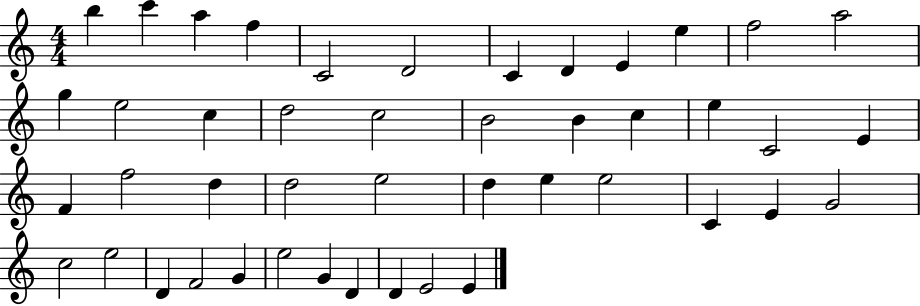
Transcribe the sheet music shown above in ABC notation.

X:1
T:
M:4/4
L:1/8
K:C
b2 c'2 a2 f2 | C4 D4 | C2 D2 E2 e2 | f4 a4 |
g2 e4 c2 | d4 c4 | B4 B2 c2 | e2 C4 E2 |
F2 f4 d2 | d4 e4 | d2 e2 e4 | C2 E2 G4 |
c4 e4 | D2 F4 G2 | e4 G2 D2 | D2 E4 E2 |]